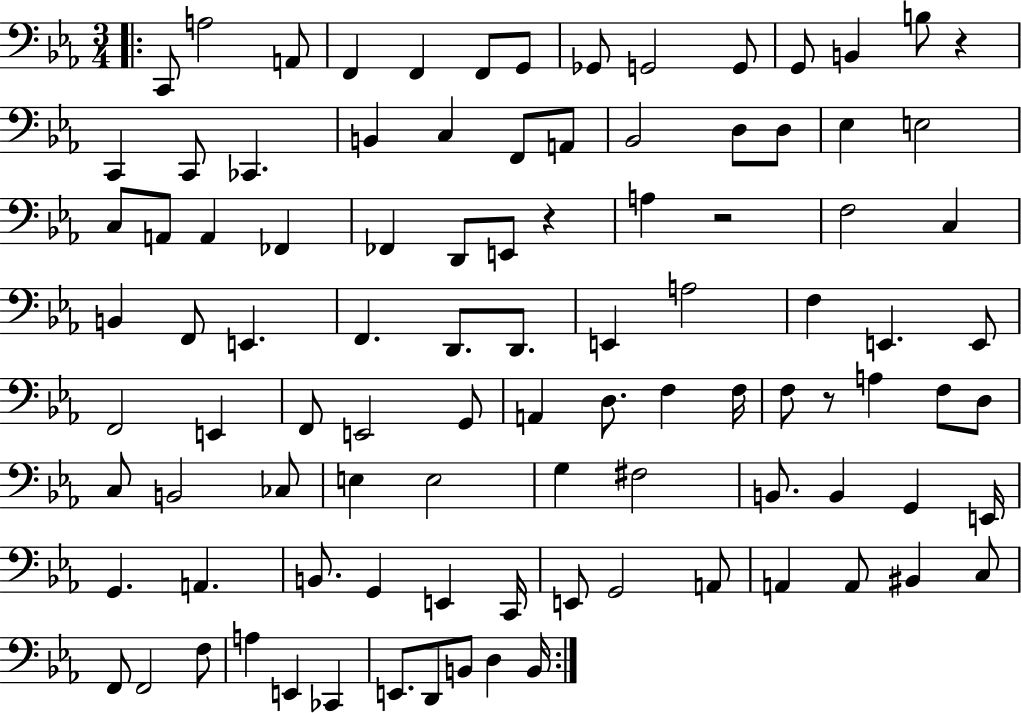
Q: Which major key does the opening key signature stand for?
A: Eb major